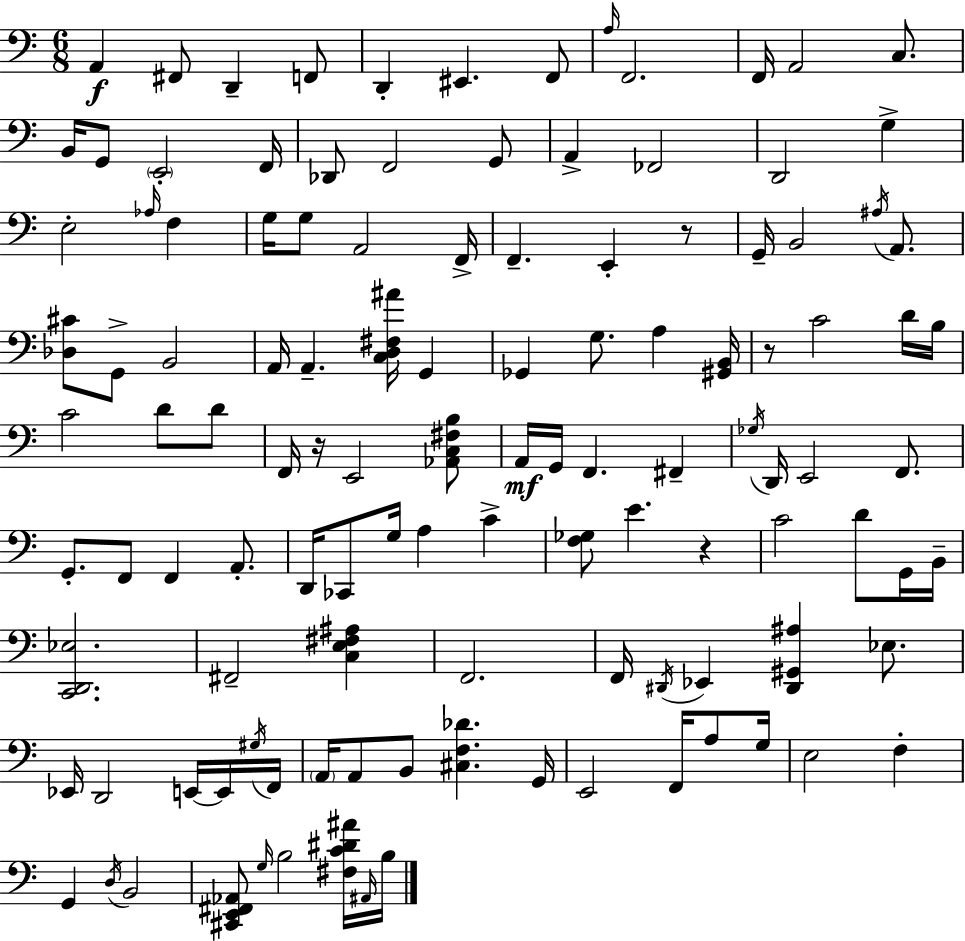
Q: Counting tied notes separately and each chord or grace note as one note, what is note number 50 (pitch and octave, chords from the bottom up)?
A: B3